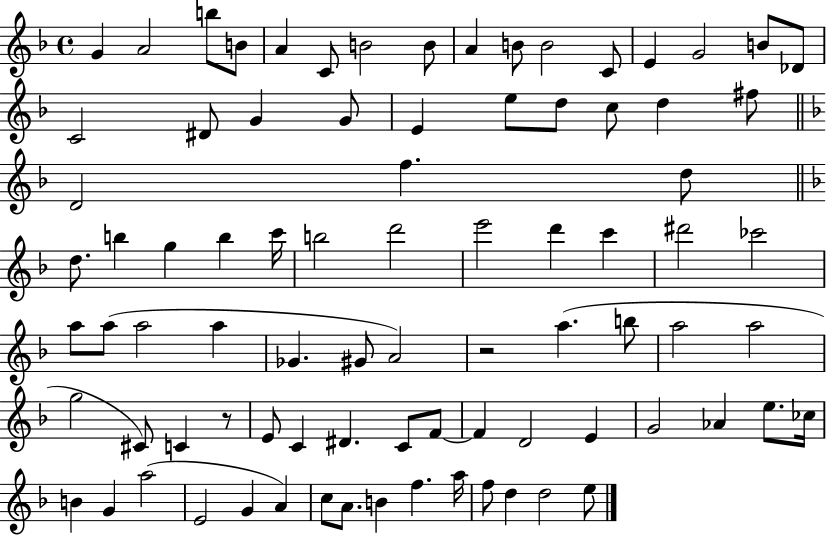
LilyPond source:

{
  \clef treble
  \time 4/4
  \defaultTimeSignature
  \key f \major
  g'4 a'2 b''8 b'8 | a'4 c'8 b'2 b'8 | a'4 b'8 b'2 c'8 | e'4 g'2 b'8 des'8 | \break c'2 dis'8 g'4 g'8 | e'4 e''8 d''8 c''8 d''4 fis''8 | \bar "||" \break \key f \major d'2 f''4. d''8 | \bar "||" \break \key d \minor d''8. b''4 g''4 b''4 c'''16 | b''2 d'''2 | e'''2 d'''4 c'''4 | dis'''2 ces'''2 | \break a''8 a''8( a''2 a''4 | ges'4. gis'8 a'2) | r2 a''4.( b''8 | a''2 a''2 | \break g''2 cis'8) c'4 r8 | e'8 c'4 dis'4. c'8 f'8~ | f'4 d'2 e'4 | g'2 aes'4 e''8. ces''16 | \break b'4 g'4 a''2( | e'2 g'4 a'4) | c''8 a'8. b'4 f''4. a''16 | f''8 d''4 d''2 e''8 | \break \bar "|."
}